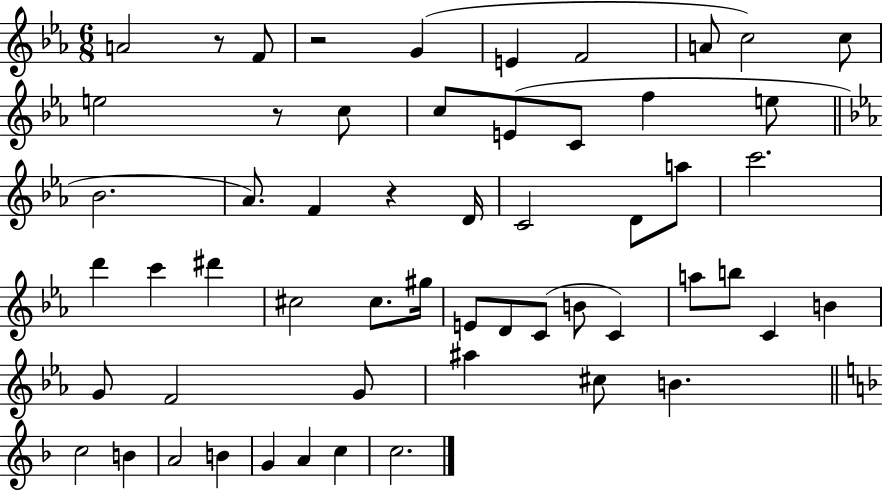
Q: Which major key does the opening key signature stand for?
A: Eb major